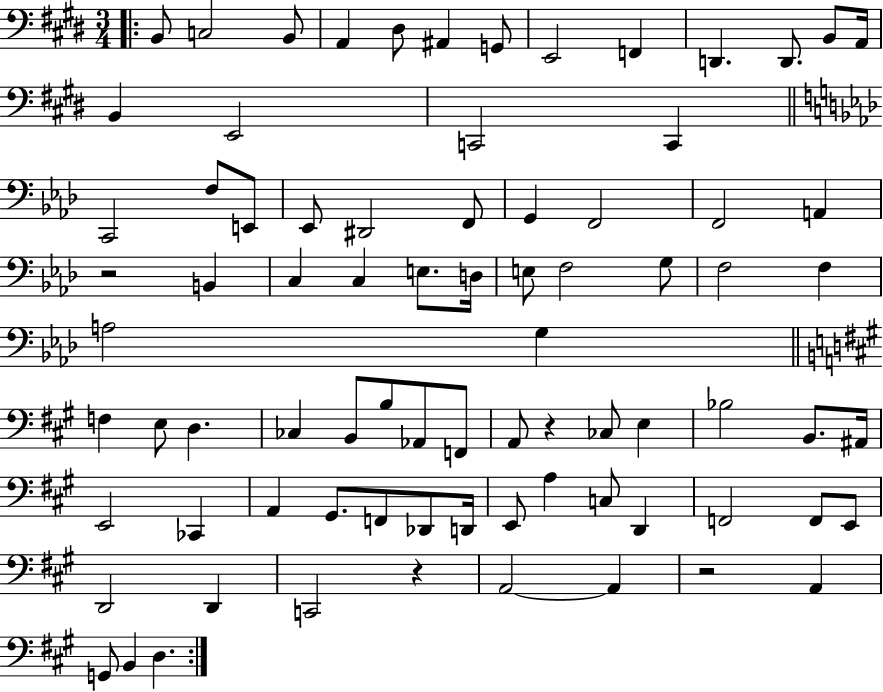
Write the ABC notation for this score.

X:1
T:
M:3/4
L:1/8
K:E clef=bass
|: B,, =C,4 B,, | A,,2 D, ^A,,2 =G,, | E,,4 =F,,2 | =D,,3 =D,,3/2 B,, A,,/2 |
B,,2 E,,4 | =C,,4 =C,,2 ||
K:Fm clef=bass
C,,4 F, =E,, | E,, ^D,,4 F,, | G,,2 F,,4 | F,,4 =A,,2 |
z4 =B,,2 | C,2 C,2 =E,3/2 =D,/2 | =E, F,4 G, | F,4 F,2 |
=A,4 G,2 ||
K:A clef=bass
=F,2 E, D,3 | _C,2 B,, B, _A,, =F,, | A,, z2 _C, E,2 | _B,4 =B,,3/2 ^A,,/2 |
E,,4 _C,,2 | A,,2 G,,3/2 =F,, _D,, =D,,/2 | E,, A,2 =C, D,,2 | =F,,4 =F,, E,, |
D,,4 D,,2 | =C,,4 z2 | A,,4- A,,2 | z4 A,,2 |
=G,, B,,2 D,3 :|